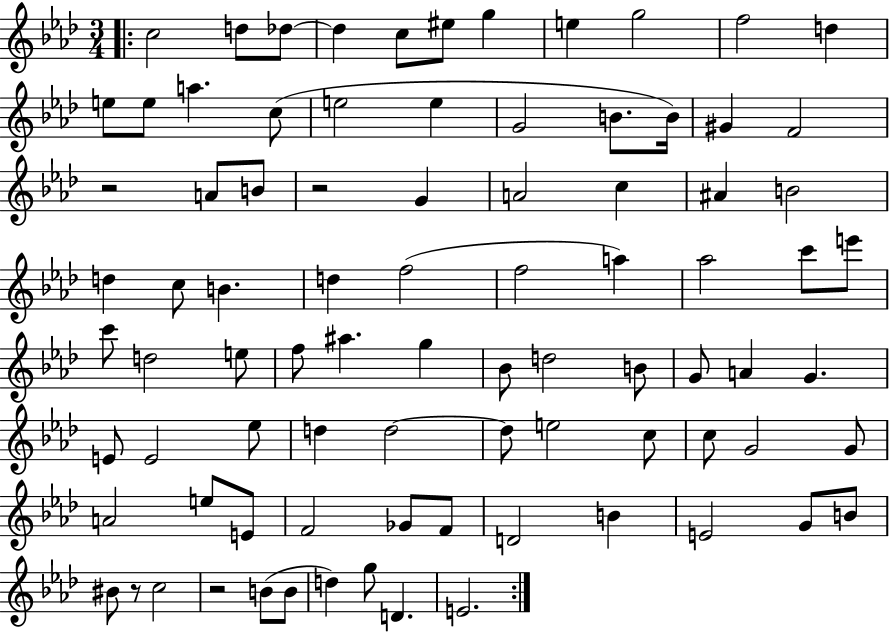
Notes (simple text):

C5/h D5/e Db5/e Db5/q C5/e E#5/e G5/q E5/q G5/h F5/h D5/q E5/e E5/e A5/q. C5/e E5/h E5/q G4/h B4/e. B4/s G#4/q F4/h R/h A4/e B4/e R/h G4/q A4/h C5/q A#4/q B4/h D5/q C5/e B4/q. D5/q F5/h F5/h A5/q Ab5/h C6/e E6/e C6/e D5/h E5/e F5/e A#5/q. G5/q Bb4/e D5/h B4/e G4/e A4/q G4/q. E4/e E4/h Eb5/e D5/q D5/h D5/e E5/h C5/e C5/e G4/h G4/e A4/h E5/e E4/e F4/h Gb4/e F4/e D4/h B4/q E4/h G4/e B4/e B#4/e R/e C5/h R/h B4/e B4/e D5/q G5/e D4/q. E4/h.